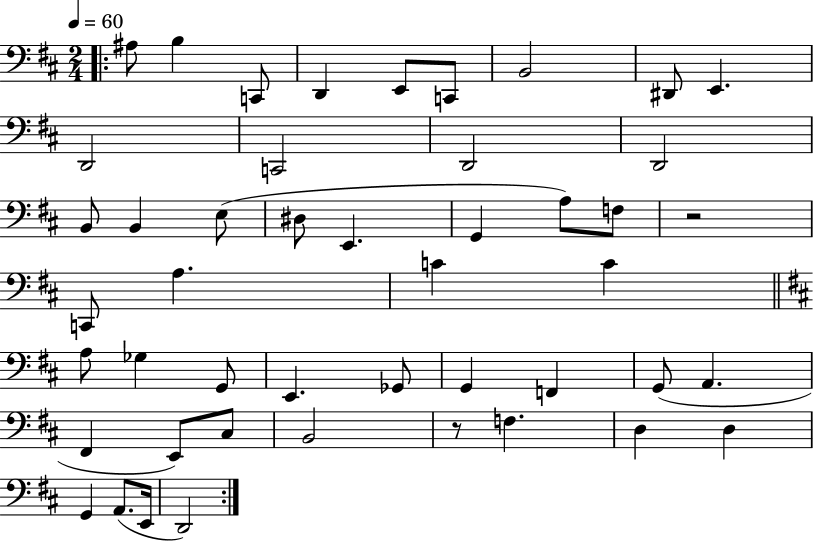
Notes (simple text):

A#3/e B3/q C2/e D2/q E2/e C2/e B2/h D#2/e E2/q. D2/h C2/h D2/h D2/h B2/e B2/q E3/e D#3/e E2/q. G2/q A3/e F3/e R/h C2/e A3/q. C4/q C4/q A3/e Gb3/q G2/e E2/q. Gb2/e G2/q F2/q G2/e A2/q. F#2/q E2/e C#3/e B2/h R/e F3/q. D3/q D3/q G2/q A2/e. E2/s D2/h